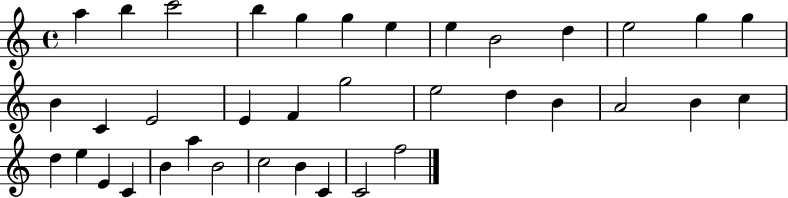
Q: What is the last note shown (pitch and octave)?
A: F5